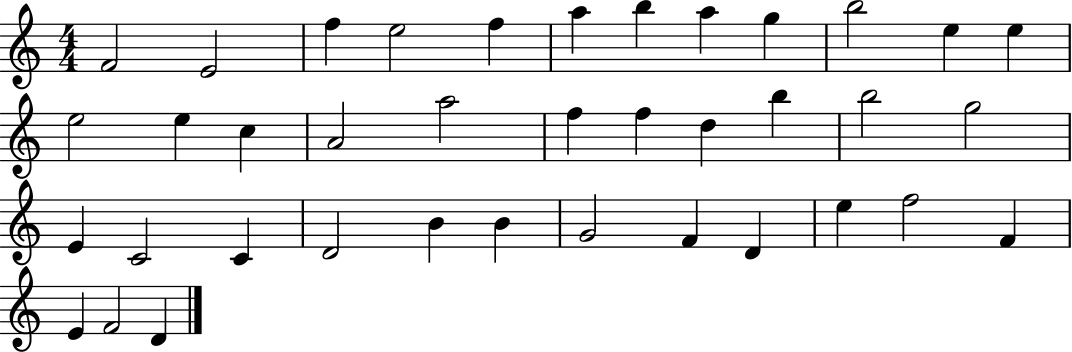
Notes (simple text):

F4/h E4/h F5/q E5/h F5/q A5/q B5/q A5/q G5/q B5/h E5/q E5/q E5/h E5/q C5/q A4/h A5/h F5/q F5/q D5/q B5/q B5/h G5/h E4/q C4/h C4/q D4/h B4/q B4/q G4/h F4/q D4/q E5/q F5/h F4/q E4/q F4/h D4/q